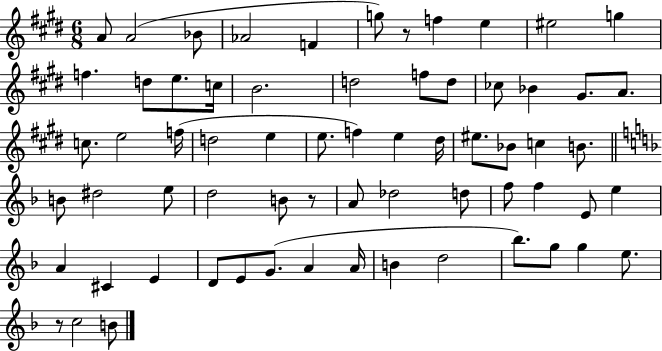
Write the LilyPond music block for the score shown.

{
  \clef treble
  \numericTimeSignature
  \time 6/8
  \key e \major
  a'8 a'2( bes'8 | aes'2 f'4 | g''8) r8 f''4 e''4 | eis''2 g''4 | \break f''4. d''8 e''8. c''16 | b'2. | d''2 f''8 d''8 | ces''8 bes'4 gis'8. a'8. | \break c''8. e''2 f''16( | d''2 e''4 | e''8. f''4) e''4 dis''16 | eis''8. bes'8 c''4 b'8. | \break \bar "||" \break \key d \minor b'8 dis''2 e''8 | d''2 b'8 r8 | a'8 des''2 d''8 | f''8 f''4 e'8 e''4 | \break a'4 cis'4 e'4 | d'8 e'8 g'8.( a'4 a'16 | b'4 d''2 | bes''8.) g''8 g''4 e''8. | \break r8 c''2 b'8 | \bar "|."
}